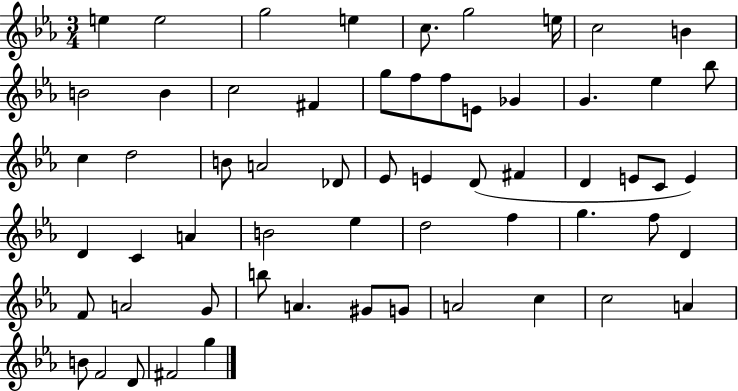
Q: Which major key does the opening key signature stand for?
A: Eb major